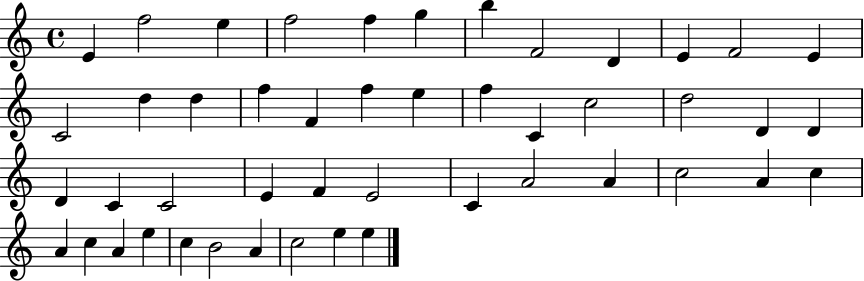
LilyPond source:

{
  \clef treble
  \time 4/4
  \defaultTimeSignature
  \key c \major
  e'4 f''2 e''4 | f''2 f''4 g''4 | b''4 f'2 d'4 | e'4 f'2 e'4 | \break c'2 d''4 d''4 | f''4 f'4 f''4 e''4 | f''4 c'4 c''2 | d''2 d'4 d'4 | \break d'4 c'4 c'2 | e'4 f'4 e'2 | c'4 a'2 a'4 | c''2 a'4 c''4 | \break a'4 c''4 a'4 e''4 | c''4 b'2 a'4 | c''2 e''4 e''4 | \bar "|."
}